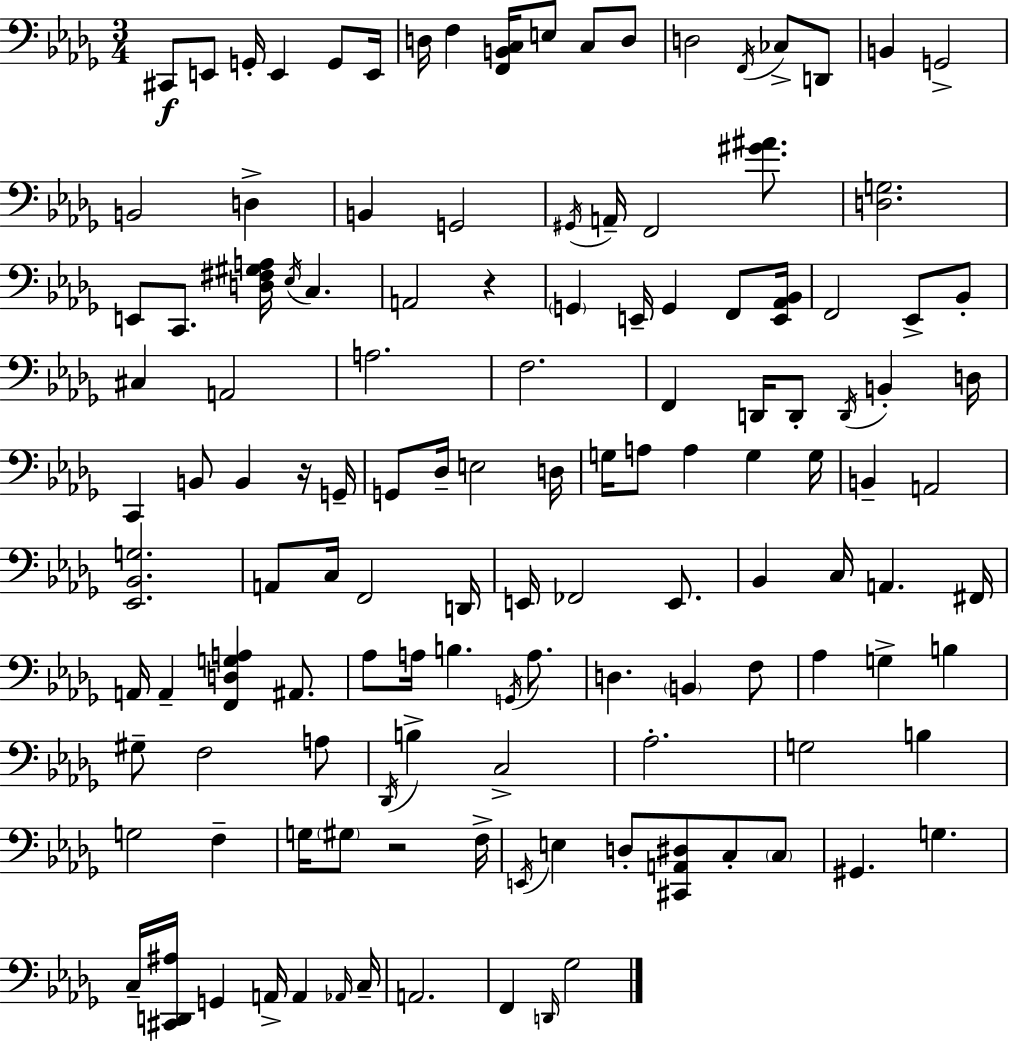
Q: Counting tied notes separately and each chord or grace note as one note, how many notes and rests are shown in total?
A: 129